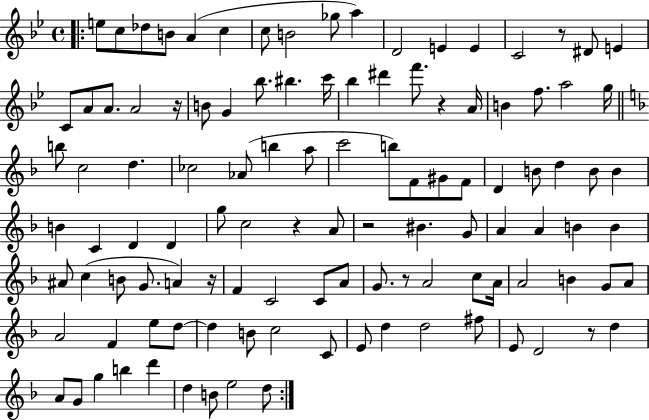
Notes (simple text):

E5/e C5/e Db5/e B4/e A4/q C5/q C5/e B4/h Gb5/e A5/q D4/h E4/q E4/q C4/h R/e D#4/e E4/q C4/e A4/e A4/e. A4/h R/s B4/e G4/q Bb5/e. B#5/q. C6/s Bb5/q D#6/q F6/e. R/q A4/s B4/q F5/e. A5/h G5/s B5/e C5/h D5/q. Cb5/h Ab4/e B5/q A5/e C6/h B5/e F4/e G#4/e F4/e D4/q B4/e D5/q B4/e B4/q B4/q C4/q D4/q D4/q G5/e C5/h R/q A4/e R/h B#4/q. G4/e A4/q A4/q B4/q B4/q A#4/e C5/q B4/e G4/e. A4/q R/s F4/q C4/h C4/e A4/e G4/e. R/e A4/h C5/e A4/s A4/h B4/q G4/e A4/e A4/h F4/q E5/e D5/e D5/q B4/e C5/h C4/e E4/e D5/q D5/h F#5/e E4/e D4/h R/e D5/q A4/e G4/e G5/q B5/q D6/q D5/q B4/e E5/h D5/e